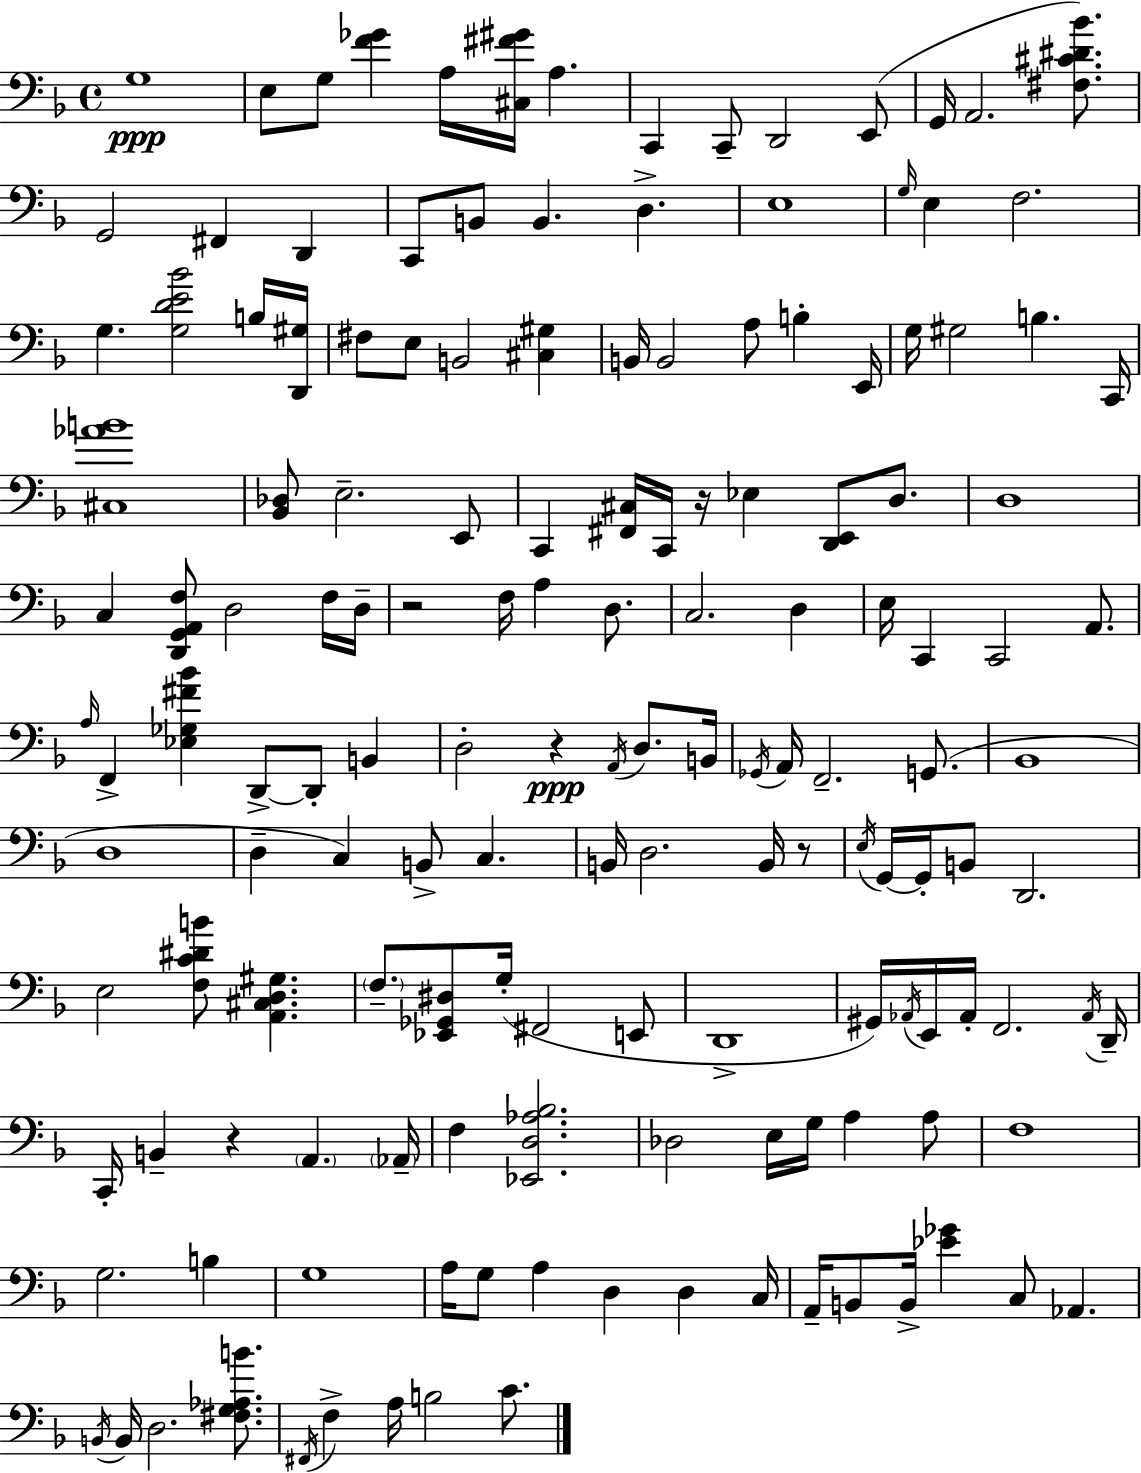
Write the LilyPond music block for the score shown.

{
  \clef bass
  \time 4/4
  \defaultTimeSignature
  \key d \minor
  g1\ppp | e8 g8 <f' ges'>4 a16 <cis fis' gis'>16 a4. | c,4 c,8-- d,2 e,8( | g,16 a,2. <fis cis' dis' bes'>8.) | \break g,2 fis,4 d,4 | c,8 b,8 b,4. d4.-> | e1 | \grace { g16 } e4 f2. | \break g4. <g d' e' bes'>2 b16 <d, gis>16 | fis8 e8 b,2 <cis gis>4 | b,16 b,2 a8 b4-. e,16 | g16 gis2 b4. c,16 | \break <cis aes' b'>1 | <bes, des>8 e2.-- e,8 | c,4 <fis, cis>16 c,16 r16 ees4 <d, e,>8 d8. | d1 | \break c4 <d, g, a, f>8 d2 f16 d16-- | r2 f16 a4 d8. | c2. d4 | e16 c,4 c,2 a,8. | \break \grace { a16 } f,4-> <ees ges fis' bes'>4 d,8->~ d,8-. b,4 | d2-. r4\ppp \acciaccatura { a,16 } d8. b,16 | \acciaccatura { ges,16 } a,16 f,2.-- g,8.( | bes,1 | \break d1 | d4-- c4) b,8-> c4. | b,16 d2. b,16 r8 | \acciaccatura { e16 } g,16~ g,16-. b,8 d,2. | \break e2 <f c' dis' b'>8 <a, cis d gis>4. | \parenthesize f8.-- <ees, ges, dis>8 g16-.( fis,2 e,8 | d,1-> | gis,16) \acciaccatura { aes,16 } e,16 aes,16-. f,2. \acciaccatura { aes,16 } d,16-- | \break c,16-. b,4-- r4 \parenthesize a,4. \parenthesize aes,16-- | f4 <ees, d aes bes>2. | des2 e16 g16 a4 a8 | f1 | \break g2. b4 | g1 | a16 g8 a4 d4 d4 c16 | a,16-- b,8 b,16-> <ees' ges'>4 c8 aes,4. | \break \acciaccatura { b,16 } b,16 d2. <fis g aes b'>8. | \acciaccatura { fis,16 } f4-> a16 b2 c'8. | \bar "|."
}